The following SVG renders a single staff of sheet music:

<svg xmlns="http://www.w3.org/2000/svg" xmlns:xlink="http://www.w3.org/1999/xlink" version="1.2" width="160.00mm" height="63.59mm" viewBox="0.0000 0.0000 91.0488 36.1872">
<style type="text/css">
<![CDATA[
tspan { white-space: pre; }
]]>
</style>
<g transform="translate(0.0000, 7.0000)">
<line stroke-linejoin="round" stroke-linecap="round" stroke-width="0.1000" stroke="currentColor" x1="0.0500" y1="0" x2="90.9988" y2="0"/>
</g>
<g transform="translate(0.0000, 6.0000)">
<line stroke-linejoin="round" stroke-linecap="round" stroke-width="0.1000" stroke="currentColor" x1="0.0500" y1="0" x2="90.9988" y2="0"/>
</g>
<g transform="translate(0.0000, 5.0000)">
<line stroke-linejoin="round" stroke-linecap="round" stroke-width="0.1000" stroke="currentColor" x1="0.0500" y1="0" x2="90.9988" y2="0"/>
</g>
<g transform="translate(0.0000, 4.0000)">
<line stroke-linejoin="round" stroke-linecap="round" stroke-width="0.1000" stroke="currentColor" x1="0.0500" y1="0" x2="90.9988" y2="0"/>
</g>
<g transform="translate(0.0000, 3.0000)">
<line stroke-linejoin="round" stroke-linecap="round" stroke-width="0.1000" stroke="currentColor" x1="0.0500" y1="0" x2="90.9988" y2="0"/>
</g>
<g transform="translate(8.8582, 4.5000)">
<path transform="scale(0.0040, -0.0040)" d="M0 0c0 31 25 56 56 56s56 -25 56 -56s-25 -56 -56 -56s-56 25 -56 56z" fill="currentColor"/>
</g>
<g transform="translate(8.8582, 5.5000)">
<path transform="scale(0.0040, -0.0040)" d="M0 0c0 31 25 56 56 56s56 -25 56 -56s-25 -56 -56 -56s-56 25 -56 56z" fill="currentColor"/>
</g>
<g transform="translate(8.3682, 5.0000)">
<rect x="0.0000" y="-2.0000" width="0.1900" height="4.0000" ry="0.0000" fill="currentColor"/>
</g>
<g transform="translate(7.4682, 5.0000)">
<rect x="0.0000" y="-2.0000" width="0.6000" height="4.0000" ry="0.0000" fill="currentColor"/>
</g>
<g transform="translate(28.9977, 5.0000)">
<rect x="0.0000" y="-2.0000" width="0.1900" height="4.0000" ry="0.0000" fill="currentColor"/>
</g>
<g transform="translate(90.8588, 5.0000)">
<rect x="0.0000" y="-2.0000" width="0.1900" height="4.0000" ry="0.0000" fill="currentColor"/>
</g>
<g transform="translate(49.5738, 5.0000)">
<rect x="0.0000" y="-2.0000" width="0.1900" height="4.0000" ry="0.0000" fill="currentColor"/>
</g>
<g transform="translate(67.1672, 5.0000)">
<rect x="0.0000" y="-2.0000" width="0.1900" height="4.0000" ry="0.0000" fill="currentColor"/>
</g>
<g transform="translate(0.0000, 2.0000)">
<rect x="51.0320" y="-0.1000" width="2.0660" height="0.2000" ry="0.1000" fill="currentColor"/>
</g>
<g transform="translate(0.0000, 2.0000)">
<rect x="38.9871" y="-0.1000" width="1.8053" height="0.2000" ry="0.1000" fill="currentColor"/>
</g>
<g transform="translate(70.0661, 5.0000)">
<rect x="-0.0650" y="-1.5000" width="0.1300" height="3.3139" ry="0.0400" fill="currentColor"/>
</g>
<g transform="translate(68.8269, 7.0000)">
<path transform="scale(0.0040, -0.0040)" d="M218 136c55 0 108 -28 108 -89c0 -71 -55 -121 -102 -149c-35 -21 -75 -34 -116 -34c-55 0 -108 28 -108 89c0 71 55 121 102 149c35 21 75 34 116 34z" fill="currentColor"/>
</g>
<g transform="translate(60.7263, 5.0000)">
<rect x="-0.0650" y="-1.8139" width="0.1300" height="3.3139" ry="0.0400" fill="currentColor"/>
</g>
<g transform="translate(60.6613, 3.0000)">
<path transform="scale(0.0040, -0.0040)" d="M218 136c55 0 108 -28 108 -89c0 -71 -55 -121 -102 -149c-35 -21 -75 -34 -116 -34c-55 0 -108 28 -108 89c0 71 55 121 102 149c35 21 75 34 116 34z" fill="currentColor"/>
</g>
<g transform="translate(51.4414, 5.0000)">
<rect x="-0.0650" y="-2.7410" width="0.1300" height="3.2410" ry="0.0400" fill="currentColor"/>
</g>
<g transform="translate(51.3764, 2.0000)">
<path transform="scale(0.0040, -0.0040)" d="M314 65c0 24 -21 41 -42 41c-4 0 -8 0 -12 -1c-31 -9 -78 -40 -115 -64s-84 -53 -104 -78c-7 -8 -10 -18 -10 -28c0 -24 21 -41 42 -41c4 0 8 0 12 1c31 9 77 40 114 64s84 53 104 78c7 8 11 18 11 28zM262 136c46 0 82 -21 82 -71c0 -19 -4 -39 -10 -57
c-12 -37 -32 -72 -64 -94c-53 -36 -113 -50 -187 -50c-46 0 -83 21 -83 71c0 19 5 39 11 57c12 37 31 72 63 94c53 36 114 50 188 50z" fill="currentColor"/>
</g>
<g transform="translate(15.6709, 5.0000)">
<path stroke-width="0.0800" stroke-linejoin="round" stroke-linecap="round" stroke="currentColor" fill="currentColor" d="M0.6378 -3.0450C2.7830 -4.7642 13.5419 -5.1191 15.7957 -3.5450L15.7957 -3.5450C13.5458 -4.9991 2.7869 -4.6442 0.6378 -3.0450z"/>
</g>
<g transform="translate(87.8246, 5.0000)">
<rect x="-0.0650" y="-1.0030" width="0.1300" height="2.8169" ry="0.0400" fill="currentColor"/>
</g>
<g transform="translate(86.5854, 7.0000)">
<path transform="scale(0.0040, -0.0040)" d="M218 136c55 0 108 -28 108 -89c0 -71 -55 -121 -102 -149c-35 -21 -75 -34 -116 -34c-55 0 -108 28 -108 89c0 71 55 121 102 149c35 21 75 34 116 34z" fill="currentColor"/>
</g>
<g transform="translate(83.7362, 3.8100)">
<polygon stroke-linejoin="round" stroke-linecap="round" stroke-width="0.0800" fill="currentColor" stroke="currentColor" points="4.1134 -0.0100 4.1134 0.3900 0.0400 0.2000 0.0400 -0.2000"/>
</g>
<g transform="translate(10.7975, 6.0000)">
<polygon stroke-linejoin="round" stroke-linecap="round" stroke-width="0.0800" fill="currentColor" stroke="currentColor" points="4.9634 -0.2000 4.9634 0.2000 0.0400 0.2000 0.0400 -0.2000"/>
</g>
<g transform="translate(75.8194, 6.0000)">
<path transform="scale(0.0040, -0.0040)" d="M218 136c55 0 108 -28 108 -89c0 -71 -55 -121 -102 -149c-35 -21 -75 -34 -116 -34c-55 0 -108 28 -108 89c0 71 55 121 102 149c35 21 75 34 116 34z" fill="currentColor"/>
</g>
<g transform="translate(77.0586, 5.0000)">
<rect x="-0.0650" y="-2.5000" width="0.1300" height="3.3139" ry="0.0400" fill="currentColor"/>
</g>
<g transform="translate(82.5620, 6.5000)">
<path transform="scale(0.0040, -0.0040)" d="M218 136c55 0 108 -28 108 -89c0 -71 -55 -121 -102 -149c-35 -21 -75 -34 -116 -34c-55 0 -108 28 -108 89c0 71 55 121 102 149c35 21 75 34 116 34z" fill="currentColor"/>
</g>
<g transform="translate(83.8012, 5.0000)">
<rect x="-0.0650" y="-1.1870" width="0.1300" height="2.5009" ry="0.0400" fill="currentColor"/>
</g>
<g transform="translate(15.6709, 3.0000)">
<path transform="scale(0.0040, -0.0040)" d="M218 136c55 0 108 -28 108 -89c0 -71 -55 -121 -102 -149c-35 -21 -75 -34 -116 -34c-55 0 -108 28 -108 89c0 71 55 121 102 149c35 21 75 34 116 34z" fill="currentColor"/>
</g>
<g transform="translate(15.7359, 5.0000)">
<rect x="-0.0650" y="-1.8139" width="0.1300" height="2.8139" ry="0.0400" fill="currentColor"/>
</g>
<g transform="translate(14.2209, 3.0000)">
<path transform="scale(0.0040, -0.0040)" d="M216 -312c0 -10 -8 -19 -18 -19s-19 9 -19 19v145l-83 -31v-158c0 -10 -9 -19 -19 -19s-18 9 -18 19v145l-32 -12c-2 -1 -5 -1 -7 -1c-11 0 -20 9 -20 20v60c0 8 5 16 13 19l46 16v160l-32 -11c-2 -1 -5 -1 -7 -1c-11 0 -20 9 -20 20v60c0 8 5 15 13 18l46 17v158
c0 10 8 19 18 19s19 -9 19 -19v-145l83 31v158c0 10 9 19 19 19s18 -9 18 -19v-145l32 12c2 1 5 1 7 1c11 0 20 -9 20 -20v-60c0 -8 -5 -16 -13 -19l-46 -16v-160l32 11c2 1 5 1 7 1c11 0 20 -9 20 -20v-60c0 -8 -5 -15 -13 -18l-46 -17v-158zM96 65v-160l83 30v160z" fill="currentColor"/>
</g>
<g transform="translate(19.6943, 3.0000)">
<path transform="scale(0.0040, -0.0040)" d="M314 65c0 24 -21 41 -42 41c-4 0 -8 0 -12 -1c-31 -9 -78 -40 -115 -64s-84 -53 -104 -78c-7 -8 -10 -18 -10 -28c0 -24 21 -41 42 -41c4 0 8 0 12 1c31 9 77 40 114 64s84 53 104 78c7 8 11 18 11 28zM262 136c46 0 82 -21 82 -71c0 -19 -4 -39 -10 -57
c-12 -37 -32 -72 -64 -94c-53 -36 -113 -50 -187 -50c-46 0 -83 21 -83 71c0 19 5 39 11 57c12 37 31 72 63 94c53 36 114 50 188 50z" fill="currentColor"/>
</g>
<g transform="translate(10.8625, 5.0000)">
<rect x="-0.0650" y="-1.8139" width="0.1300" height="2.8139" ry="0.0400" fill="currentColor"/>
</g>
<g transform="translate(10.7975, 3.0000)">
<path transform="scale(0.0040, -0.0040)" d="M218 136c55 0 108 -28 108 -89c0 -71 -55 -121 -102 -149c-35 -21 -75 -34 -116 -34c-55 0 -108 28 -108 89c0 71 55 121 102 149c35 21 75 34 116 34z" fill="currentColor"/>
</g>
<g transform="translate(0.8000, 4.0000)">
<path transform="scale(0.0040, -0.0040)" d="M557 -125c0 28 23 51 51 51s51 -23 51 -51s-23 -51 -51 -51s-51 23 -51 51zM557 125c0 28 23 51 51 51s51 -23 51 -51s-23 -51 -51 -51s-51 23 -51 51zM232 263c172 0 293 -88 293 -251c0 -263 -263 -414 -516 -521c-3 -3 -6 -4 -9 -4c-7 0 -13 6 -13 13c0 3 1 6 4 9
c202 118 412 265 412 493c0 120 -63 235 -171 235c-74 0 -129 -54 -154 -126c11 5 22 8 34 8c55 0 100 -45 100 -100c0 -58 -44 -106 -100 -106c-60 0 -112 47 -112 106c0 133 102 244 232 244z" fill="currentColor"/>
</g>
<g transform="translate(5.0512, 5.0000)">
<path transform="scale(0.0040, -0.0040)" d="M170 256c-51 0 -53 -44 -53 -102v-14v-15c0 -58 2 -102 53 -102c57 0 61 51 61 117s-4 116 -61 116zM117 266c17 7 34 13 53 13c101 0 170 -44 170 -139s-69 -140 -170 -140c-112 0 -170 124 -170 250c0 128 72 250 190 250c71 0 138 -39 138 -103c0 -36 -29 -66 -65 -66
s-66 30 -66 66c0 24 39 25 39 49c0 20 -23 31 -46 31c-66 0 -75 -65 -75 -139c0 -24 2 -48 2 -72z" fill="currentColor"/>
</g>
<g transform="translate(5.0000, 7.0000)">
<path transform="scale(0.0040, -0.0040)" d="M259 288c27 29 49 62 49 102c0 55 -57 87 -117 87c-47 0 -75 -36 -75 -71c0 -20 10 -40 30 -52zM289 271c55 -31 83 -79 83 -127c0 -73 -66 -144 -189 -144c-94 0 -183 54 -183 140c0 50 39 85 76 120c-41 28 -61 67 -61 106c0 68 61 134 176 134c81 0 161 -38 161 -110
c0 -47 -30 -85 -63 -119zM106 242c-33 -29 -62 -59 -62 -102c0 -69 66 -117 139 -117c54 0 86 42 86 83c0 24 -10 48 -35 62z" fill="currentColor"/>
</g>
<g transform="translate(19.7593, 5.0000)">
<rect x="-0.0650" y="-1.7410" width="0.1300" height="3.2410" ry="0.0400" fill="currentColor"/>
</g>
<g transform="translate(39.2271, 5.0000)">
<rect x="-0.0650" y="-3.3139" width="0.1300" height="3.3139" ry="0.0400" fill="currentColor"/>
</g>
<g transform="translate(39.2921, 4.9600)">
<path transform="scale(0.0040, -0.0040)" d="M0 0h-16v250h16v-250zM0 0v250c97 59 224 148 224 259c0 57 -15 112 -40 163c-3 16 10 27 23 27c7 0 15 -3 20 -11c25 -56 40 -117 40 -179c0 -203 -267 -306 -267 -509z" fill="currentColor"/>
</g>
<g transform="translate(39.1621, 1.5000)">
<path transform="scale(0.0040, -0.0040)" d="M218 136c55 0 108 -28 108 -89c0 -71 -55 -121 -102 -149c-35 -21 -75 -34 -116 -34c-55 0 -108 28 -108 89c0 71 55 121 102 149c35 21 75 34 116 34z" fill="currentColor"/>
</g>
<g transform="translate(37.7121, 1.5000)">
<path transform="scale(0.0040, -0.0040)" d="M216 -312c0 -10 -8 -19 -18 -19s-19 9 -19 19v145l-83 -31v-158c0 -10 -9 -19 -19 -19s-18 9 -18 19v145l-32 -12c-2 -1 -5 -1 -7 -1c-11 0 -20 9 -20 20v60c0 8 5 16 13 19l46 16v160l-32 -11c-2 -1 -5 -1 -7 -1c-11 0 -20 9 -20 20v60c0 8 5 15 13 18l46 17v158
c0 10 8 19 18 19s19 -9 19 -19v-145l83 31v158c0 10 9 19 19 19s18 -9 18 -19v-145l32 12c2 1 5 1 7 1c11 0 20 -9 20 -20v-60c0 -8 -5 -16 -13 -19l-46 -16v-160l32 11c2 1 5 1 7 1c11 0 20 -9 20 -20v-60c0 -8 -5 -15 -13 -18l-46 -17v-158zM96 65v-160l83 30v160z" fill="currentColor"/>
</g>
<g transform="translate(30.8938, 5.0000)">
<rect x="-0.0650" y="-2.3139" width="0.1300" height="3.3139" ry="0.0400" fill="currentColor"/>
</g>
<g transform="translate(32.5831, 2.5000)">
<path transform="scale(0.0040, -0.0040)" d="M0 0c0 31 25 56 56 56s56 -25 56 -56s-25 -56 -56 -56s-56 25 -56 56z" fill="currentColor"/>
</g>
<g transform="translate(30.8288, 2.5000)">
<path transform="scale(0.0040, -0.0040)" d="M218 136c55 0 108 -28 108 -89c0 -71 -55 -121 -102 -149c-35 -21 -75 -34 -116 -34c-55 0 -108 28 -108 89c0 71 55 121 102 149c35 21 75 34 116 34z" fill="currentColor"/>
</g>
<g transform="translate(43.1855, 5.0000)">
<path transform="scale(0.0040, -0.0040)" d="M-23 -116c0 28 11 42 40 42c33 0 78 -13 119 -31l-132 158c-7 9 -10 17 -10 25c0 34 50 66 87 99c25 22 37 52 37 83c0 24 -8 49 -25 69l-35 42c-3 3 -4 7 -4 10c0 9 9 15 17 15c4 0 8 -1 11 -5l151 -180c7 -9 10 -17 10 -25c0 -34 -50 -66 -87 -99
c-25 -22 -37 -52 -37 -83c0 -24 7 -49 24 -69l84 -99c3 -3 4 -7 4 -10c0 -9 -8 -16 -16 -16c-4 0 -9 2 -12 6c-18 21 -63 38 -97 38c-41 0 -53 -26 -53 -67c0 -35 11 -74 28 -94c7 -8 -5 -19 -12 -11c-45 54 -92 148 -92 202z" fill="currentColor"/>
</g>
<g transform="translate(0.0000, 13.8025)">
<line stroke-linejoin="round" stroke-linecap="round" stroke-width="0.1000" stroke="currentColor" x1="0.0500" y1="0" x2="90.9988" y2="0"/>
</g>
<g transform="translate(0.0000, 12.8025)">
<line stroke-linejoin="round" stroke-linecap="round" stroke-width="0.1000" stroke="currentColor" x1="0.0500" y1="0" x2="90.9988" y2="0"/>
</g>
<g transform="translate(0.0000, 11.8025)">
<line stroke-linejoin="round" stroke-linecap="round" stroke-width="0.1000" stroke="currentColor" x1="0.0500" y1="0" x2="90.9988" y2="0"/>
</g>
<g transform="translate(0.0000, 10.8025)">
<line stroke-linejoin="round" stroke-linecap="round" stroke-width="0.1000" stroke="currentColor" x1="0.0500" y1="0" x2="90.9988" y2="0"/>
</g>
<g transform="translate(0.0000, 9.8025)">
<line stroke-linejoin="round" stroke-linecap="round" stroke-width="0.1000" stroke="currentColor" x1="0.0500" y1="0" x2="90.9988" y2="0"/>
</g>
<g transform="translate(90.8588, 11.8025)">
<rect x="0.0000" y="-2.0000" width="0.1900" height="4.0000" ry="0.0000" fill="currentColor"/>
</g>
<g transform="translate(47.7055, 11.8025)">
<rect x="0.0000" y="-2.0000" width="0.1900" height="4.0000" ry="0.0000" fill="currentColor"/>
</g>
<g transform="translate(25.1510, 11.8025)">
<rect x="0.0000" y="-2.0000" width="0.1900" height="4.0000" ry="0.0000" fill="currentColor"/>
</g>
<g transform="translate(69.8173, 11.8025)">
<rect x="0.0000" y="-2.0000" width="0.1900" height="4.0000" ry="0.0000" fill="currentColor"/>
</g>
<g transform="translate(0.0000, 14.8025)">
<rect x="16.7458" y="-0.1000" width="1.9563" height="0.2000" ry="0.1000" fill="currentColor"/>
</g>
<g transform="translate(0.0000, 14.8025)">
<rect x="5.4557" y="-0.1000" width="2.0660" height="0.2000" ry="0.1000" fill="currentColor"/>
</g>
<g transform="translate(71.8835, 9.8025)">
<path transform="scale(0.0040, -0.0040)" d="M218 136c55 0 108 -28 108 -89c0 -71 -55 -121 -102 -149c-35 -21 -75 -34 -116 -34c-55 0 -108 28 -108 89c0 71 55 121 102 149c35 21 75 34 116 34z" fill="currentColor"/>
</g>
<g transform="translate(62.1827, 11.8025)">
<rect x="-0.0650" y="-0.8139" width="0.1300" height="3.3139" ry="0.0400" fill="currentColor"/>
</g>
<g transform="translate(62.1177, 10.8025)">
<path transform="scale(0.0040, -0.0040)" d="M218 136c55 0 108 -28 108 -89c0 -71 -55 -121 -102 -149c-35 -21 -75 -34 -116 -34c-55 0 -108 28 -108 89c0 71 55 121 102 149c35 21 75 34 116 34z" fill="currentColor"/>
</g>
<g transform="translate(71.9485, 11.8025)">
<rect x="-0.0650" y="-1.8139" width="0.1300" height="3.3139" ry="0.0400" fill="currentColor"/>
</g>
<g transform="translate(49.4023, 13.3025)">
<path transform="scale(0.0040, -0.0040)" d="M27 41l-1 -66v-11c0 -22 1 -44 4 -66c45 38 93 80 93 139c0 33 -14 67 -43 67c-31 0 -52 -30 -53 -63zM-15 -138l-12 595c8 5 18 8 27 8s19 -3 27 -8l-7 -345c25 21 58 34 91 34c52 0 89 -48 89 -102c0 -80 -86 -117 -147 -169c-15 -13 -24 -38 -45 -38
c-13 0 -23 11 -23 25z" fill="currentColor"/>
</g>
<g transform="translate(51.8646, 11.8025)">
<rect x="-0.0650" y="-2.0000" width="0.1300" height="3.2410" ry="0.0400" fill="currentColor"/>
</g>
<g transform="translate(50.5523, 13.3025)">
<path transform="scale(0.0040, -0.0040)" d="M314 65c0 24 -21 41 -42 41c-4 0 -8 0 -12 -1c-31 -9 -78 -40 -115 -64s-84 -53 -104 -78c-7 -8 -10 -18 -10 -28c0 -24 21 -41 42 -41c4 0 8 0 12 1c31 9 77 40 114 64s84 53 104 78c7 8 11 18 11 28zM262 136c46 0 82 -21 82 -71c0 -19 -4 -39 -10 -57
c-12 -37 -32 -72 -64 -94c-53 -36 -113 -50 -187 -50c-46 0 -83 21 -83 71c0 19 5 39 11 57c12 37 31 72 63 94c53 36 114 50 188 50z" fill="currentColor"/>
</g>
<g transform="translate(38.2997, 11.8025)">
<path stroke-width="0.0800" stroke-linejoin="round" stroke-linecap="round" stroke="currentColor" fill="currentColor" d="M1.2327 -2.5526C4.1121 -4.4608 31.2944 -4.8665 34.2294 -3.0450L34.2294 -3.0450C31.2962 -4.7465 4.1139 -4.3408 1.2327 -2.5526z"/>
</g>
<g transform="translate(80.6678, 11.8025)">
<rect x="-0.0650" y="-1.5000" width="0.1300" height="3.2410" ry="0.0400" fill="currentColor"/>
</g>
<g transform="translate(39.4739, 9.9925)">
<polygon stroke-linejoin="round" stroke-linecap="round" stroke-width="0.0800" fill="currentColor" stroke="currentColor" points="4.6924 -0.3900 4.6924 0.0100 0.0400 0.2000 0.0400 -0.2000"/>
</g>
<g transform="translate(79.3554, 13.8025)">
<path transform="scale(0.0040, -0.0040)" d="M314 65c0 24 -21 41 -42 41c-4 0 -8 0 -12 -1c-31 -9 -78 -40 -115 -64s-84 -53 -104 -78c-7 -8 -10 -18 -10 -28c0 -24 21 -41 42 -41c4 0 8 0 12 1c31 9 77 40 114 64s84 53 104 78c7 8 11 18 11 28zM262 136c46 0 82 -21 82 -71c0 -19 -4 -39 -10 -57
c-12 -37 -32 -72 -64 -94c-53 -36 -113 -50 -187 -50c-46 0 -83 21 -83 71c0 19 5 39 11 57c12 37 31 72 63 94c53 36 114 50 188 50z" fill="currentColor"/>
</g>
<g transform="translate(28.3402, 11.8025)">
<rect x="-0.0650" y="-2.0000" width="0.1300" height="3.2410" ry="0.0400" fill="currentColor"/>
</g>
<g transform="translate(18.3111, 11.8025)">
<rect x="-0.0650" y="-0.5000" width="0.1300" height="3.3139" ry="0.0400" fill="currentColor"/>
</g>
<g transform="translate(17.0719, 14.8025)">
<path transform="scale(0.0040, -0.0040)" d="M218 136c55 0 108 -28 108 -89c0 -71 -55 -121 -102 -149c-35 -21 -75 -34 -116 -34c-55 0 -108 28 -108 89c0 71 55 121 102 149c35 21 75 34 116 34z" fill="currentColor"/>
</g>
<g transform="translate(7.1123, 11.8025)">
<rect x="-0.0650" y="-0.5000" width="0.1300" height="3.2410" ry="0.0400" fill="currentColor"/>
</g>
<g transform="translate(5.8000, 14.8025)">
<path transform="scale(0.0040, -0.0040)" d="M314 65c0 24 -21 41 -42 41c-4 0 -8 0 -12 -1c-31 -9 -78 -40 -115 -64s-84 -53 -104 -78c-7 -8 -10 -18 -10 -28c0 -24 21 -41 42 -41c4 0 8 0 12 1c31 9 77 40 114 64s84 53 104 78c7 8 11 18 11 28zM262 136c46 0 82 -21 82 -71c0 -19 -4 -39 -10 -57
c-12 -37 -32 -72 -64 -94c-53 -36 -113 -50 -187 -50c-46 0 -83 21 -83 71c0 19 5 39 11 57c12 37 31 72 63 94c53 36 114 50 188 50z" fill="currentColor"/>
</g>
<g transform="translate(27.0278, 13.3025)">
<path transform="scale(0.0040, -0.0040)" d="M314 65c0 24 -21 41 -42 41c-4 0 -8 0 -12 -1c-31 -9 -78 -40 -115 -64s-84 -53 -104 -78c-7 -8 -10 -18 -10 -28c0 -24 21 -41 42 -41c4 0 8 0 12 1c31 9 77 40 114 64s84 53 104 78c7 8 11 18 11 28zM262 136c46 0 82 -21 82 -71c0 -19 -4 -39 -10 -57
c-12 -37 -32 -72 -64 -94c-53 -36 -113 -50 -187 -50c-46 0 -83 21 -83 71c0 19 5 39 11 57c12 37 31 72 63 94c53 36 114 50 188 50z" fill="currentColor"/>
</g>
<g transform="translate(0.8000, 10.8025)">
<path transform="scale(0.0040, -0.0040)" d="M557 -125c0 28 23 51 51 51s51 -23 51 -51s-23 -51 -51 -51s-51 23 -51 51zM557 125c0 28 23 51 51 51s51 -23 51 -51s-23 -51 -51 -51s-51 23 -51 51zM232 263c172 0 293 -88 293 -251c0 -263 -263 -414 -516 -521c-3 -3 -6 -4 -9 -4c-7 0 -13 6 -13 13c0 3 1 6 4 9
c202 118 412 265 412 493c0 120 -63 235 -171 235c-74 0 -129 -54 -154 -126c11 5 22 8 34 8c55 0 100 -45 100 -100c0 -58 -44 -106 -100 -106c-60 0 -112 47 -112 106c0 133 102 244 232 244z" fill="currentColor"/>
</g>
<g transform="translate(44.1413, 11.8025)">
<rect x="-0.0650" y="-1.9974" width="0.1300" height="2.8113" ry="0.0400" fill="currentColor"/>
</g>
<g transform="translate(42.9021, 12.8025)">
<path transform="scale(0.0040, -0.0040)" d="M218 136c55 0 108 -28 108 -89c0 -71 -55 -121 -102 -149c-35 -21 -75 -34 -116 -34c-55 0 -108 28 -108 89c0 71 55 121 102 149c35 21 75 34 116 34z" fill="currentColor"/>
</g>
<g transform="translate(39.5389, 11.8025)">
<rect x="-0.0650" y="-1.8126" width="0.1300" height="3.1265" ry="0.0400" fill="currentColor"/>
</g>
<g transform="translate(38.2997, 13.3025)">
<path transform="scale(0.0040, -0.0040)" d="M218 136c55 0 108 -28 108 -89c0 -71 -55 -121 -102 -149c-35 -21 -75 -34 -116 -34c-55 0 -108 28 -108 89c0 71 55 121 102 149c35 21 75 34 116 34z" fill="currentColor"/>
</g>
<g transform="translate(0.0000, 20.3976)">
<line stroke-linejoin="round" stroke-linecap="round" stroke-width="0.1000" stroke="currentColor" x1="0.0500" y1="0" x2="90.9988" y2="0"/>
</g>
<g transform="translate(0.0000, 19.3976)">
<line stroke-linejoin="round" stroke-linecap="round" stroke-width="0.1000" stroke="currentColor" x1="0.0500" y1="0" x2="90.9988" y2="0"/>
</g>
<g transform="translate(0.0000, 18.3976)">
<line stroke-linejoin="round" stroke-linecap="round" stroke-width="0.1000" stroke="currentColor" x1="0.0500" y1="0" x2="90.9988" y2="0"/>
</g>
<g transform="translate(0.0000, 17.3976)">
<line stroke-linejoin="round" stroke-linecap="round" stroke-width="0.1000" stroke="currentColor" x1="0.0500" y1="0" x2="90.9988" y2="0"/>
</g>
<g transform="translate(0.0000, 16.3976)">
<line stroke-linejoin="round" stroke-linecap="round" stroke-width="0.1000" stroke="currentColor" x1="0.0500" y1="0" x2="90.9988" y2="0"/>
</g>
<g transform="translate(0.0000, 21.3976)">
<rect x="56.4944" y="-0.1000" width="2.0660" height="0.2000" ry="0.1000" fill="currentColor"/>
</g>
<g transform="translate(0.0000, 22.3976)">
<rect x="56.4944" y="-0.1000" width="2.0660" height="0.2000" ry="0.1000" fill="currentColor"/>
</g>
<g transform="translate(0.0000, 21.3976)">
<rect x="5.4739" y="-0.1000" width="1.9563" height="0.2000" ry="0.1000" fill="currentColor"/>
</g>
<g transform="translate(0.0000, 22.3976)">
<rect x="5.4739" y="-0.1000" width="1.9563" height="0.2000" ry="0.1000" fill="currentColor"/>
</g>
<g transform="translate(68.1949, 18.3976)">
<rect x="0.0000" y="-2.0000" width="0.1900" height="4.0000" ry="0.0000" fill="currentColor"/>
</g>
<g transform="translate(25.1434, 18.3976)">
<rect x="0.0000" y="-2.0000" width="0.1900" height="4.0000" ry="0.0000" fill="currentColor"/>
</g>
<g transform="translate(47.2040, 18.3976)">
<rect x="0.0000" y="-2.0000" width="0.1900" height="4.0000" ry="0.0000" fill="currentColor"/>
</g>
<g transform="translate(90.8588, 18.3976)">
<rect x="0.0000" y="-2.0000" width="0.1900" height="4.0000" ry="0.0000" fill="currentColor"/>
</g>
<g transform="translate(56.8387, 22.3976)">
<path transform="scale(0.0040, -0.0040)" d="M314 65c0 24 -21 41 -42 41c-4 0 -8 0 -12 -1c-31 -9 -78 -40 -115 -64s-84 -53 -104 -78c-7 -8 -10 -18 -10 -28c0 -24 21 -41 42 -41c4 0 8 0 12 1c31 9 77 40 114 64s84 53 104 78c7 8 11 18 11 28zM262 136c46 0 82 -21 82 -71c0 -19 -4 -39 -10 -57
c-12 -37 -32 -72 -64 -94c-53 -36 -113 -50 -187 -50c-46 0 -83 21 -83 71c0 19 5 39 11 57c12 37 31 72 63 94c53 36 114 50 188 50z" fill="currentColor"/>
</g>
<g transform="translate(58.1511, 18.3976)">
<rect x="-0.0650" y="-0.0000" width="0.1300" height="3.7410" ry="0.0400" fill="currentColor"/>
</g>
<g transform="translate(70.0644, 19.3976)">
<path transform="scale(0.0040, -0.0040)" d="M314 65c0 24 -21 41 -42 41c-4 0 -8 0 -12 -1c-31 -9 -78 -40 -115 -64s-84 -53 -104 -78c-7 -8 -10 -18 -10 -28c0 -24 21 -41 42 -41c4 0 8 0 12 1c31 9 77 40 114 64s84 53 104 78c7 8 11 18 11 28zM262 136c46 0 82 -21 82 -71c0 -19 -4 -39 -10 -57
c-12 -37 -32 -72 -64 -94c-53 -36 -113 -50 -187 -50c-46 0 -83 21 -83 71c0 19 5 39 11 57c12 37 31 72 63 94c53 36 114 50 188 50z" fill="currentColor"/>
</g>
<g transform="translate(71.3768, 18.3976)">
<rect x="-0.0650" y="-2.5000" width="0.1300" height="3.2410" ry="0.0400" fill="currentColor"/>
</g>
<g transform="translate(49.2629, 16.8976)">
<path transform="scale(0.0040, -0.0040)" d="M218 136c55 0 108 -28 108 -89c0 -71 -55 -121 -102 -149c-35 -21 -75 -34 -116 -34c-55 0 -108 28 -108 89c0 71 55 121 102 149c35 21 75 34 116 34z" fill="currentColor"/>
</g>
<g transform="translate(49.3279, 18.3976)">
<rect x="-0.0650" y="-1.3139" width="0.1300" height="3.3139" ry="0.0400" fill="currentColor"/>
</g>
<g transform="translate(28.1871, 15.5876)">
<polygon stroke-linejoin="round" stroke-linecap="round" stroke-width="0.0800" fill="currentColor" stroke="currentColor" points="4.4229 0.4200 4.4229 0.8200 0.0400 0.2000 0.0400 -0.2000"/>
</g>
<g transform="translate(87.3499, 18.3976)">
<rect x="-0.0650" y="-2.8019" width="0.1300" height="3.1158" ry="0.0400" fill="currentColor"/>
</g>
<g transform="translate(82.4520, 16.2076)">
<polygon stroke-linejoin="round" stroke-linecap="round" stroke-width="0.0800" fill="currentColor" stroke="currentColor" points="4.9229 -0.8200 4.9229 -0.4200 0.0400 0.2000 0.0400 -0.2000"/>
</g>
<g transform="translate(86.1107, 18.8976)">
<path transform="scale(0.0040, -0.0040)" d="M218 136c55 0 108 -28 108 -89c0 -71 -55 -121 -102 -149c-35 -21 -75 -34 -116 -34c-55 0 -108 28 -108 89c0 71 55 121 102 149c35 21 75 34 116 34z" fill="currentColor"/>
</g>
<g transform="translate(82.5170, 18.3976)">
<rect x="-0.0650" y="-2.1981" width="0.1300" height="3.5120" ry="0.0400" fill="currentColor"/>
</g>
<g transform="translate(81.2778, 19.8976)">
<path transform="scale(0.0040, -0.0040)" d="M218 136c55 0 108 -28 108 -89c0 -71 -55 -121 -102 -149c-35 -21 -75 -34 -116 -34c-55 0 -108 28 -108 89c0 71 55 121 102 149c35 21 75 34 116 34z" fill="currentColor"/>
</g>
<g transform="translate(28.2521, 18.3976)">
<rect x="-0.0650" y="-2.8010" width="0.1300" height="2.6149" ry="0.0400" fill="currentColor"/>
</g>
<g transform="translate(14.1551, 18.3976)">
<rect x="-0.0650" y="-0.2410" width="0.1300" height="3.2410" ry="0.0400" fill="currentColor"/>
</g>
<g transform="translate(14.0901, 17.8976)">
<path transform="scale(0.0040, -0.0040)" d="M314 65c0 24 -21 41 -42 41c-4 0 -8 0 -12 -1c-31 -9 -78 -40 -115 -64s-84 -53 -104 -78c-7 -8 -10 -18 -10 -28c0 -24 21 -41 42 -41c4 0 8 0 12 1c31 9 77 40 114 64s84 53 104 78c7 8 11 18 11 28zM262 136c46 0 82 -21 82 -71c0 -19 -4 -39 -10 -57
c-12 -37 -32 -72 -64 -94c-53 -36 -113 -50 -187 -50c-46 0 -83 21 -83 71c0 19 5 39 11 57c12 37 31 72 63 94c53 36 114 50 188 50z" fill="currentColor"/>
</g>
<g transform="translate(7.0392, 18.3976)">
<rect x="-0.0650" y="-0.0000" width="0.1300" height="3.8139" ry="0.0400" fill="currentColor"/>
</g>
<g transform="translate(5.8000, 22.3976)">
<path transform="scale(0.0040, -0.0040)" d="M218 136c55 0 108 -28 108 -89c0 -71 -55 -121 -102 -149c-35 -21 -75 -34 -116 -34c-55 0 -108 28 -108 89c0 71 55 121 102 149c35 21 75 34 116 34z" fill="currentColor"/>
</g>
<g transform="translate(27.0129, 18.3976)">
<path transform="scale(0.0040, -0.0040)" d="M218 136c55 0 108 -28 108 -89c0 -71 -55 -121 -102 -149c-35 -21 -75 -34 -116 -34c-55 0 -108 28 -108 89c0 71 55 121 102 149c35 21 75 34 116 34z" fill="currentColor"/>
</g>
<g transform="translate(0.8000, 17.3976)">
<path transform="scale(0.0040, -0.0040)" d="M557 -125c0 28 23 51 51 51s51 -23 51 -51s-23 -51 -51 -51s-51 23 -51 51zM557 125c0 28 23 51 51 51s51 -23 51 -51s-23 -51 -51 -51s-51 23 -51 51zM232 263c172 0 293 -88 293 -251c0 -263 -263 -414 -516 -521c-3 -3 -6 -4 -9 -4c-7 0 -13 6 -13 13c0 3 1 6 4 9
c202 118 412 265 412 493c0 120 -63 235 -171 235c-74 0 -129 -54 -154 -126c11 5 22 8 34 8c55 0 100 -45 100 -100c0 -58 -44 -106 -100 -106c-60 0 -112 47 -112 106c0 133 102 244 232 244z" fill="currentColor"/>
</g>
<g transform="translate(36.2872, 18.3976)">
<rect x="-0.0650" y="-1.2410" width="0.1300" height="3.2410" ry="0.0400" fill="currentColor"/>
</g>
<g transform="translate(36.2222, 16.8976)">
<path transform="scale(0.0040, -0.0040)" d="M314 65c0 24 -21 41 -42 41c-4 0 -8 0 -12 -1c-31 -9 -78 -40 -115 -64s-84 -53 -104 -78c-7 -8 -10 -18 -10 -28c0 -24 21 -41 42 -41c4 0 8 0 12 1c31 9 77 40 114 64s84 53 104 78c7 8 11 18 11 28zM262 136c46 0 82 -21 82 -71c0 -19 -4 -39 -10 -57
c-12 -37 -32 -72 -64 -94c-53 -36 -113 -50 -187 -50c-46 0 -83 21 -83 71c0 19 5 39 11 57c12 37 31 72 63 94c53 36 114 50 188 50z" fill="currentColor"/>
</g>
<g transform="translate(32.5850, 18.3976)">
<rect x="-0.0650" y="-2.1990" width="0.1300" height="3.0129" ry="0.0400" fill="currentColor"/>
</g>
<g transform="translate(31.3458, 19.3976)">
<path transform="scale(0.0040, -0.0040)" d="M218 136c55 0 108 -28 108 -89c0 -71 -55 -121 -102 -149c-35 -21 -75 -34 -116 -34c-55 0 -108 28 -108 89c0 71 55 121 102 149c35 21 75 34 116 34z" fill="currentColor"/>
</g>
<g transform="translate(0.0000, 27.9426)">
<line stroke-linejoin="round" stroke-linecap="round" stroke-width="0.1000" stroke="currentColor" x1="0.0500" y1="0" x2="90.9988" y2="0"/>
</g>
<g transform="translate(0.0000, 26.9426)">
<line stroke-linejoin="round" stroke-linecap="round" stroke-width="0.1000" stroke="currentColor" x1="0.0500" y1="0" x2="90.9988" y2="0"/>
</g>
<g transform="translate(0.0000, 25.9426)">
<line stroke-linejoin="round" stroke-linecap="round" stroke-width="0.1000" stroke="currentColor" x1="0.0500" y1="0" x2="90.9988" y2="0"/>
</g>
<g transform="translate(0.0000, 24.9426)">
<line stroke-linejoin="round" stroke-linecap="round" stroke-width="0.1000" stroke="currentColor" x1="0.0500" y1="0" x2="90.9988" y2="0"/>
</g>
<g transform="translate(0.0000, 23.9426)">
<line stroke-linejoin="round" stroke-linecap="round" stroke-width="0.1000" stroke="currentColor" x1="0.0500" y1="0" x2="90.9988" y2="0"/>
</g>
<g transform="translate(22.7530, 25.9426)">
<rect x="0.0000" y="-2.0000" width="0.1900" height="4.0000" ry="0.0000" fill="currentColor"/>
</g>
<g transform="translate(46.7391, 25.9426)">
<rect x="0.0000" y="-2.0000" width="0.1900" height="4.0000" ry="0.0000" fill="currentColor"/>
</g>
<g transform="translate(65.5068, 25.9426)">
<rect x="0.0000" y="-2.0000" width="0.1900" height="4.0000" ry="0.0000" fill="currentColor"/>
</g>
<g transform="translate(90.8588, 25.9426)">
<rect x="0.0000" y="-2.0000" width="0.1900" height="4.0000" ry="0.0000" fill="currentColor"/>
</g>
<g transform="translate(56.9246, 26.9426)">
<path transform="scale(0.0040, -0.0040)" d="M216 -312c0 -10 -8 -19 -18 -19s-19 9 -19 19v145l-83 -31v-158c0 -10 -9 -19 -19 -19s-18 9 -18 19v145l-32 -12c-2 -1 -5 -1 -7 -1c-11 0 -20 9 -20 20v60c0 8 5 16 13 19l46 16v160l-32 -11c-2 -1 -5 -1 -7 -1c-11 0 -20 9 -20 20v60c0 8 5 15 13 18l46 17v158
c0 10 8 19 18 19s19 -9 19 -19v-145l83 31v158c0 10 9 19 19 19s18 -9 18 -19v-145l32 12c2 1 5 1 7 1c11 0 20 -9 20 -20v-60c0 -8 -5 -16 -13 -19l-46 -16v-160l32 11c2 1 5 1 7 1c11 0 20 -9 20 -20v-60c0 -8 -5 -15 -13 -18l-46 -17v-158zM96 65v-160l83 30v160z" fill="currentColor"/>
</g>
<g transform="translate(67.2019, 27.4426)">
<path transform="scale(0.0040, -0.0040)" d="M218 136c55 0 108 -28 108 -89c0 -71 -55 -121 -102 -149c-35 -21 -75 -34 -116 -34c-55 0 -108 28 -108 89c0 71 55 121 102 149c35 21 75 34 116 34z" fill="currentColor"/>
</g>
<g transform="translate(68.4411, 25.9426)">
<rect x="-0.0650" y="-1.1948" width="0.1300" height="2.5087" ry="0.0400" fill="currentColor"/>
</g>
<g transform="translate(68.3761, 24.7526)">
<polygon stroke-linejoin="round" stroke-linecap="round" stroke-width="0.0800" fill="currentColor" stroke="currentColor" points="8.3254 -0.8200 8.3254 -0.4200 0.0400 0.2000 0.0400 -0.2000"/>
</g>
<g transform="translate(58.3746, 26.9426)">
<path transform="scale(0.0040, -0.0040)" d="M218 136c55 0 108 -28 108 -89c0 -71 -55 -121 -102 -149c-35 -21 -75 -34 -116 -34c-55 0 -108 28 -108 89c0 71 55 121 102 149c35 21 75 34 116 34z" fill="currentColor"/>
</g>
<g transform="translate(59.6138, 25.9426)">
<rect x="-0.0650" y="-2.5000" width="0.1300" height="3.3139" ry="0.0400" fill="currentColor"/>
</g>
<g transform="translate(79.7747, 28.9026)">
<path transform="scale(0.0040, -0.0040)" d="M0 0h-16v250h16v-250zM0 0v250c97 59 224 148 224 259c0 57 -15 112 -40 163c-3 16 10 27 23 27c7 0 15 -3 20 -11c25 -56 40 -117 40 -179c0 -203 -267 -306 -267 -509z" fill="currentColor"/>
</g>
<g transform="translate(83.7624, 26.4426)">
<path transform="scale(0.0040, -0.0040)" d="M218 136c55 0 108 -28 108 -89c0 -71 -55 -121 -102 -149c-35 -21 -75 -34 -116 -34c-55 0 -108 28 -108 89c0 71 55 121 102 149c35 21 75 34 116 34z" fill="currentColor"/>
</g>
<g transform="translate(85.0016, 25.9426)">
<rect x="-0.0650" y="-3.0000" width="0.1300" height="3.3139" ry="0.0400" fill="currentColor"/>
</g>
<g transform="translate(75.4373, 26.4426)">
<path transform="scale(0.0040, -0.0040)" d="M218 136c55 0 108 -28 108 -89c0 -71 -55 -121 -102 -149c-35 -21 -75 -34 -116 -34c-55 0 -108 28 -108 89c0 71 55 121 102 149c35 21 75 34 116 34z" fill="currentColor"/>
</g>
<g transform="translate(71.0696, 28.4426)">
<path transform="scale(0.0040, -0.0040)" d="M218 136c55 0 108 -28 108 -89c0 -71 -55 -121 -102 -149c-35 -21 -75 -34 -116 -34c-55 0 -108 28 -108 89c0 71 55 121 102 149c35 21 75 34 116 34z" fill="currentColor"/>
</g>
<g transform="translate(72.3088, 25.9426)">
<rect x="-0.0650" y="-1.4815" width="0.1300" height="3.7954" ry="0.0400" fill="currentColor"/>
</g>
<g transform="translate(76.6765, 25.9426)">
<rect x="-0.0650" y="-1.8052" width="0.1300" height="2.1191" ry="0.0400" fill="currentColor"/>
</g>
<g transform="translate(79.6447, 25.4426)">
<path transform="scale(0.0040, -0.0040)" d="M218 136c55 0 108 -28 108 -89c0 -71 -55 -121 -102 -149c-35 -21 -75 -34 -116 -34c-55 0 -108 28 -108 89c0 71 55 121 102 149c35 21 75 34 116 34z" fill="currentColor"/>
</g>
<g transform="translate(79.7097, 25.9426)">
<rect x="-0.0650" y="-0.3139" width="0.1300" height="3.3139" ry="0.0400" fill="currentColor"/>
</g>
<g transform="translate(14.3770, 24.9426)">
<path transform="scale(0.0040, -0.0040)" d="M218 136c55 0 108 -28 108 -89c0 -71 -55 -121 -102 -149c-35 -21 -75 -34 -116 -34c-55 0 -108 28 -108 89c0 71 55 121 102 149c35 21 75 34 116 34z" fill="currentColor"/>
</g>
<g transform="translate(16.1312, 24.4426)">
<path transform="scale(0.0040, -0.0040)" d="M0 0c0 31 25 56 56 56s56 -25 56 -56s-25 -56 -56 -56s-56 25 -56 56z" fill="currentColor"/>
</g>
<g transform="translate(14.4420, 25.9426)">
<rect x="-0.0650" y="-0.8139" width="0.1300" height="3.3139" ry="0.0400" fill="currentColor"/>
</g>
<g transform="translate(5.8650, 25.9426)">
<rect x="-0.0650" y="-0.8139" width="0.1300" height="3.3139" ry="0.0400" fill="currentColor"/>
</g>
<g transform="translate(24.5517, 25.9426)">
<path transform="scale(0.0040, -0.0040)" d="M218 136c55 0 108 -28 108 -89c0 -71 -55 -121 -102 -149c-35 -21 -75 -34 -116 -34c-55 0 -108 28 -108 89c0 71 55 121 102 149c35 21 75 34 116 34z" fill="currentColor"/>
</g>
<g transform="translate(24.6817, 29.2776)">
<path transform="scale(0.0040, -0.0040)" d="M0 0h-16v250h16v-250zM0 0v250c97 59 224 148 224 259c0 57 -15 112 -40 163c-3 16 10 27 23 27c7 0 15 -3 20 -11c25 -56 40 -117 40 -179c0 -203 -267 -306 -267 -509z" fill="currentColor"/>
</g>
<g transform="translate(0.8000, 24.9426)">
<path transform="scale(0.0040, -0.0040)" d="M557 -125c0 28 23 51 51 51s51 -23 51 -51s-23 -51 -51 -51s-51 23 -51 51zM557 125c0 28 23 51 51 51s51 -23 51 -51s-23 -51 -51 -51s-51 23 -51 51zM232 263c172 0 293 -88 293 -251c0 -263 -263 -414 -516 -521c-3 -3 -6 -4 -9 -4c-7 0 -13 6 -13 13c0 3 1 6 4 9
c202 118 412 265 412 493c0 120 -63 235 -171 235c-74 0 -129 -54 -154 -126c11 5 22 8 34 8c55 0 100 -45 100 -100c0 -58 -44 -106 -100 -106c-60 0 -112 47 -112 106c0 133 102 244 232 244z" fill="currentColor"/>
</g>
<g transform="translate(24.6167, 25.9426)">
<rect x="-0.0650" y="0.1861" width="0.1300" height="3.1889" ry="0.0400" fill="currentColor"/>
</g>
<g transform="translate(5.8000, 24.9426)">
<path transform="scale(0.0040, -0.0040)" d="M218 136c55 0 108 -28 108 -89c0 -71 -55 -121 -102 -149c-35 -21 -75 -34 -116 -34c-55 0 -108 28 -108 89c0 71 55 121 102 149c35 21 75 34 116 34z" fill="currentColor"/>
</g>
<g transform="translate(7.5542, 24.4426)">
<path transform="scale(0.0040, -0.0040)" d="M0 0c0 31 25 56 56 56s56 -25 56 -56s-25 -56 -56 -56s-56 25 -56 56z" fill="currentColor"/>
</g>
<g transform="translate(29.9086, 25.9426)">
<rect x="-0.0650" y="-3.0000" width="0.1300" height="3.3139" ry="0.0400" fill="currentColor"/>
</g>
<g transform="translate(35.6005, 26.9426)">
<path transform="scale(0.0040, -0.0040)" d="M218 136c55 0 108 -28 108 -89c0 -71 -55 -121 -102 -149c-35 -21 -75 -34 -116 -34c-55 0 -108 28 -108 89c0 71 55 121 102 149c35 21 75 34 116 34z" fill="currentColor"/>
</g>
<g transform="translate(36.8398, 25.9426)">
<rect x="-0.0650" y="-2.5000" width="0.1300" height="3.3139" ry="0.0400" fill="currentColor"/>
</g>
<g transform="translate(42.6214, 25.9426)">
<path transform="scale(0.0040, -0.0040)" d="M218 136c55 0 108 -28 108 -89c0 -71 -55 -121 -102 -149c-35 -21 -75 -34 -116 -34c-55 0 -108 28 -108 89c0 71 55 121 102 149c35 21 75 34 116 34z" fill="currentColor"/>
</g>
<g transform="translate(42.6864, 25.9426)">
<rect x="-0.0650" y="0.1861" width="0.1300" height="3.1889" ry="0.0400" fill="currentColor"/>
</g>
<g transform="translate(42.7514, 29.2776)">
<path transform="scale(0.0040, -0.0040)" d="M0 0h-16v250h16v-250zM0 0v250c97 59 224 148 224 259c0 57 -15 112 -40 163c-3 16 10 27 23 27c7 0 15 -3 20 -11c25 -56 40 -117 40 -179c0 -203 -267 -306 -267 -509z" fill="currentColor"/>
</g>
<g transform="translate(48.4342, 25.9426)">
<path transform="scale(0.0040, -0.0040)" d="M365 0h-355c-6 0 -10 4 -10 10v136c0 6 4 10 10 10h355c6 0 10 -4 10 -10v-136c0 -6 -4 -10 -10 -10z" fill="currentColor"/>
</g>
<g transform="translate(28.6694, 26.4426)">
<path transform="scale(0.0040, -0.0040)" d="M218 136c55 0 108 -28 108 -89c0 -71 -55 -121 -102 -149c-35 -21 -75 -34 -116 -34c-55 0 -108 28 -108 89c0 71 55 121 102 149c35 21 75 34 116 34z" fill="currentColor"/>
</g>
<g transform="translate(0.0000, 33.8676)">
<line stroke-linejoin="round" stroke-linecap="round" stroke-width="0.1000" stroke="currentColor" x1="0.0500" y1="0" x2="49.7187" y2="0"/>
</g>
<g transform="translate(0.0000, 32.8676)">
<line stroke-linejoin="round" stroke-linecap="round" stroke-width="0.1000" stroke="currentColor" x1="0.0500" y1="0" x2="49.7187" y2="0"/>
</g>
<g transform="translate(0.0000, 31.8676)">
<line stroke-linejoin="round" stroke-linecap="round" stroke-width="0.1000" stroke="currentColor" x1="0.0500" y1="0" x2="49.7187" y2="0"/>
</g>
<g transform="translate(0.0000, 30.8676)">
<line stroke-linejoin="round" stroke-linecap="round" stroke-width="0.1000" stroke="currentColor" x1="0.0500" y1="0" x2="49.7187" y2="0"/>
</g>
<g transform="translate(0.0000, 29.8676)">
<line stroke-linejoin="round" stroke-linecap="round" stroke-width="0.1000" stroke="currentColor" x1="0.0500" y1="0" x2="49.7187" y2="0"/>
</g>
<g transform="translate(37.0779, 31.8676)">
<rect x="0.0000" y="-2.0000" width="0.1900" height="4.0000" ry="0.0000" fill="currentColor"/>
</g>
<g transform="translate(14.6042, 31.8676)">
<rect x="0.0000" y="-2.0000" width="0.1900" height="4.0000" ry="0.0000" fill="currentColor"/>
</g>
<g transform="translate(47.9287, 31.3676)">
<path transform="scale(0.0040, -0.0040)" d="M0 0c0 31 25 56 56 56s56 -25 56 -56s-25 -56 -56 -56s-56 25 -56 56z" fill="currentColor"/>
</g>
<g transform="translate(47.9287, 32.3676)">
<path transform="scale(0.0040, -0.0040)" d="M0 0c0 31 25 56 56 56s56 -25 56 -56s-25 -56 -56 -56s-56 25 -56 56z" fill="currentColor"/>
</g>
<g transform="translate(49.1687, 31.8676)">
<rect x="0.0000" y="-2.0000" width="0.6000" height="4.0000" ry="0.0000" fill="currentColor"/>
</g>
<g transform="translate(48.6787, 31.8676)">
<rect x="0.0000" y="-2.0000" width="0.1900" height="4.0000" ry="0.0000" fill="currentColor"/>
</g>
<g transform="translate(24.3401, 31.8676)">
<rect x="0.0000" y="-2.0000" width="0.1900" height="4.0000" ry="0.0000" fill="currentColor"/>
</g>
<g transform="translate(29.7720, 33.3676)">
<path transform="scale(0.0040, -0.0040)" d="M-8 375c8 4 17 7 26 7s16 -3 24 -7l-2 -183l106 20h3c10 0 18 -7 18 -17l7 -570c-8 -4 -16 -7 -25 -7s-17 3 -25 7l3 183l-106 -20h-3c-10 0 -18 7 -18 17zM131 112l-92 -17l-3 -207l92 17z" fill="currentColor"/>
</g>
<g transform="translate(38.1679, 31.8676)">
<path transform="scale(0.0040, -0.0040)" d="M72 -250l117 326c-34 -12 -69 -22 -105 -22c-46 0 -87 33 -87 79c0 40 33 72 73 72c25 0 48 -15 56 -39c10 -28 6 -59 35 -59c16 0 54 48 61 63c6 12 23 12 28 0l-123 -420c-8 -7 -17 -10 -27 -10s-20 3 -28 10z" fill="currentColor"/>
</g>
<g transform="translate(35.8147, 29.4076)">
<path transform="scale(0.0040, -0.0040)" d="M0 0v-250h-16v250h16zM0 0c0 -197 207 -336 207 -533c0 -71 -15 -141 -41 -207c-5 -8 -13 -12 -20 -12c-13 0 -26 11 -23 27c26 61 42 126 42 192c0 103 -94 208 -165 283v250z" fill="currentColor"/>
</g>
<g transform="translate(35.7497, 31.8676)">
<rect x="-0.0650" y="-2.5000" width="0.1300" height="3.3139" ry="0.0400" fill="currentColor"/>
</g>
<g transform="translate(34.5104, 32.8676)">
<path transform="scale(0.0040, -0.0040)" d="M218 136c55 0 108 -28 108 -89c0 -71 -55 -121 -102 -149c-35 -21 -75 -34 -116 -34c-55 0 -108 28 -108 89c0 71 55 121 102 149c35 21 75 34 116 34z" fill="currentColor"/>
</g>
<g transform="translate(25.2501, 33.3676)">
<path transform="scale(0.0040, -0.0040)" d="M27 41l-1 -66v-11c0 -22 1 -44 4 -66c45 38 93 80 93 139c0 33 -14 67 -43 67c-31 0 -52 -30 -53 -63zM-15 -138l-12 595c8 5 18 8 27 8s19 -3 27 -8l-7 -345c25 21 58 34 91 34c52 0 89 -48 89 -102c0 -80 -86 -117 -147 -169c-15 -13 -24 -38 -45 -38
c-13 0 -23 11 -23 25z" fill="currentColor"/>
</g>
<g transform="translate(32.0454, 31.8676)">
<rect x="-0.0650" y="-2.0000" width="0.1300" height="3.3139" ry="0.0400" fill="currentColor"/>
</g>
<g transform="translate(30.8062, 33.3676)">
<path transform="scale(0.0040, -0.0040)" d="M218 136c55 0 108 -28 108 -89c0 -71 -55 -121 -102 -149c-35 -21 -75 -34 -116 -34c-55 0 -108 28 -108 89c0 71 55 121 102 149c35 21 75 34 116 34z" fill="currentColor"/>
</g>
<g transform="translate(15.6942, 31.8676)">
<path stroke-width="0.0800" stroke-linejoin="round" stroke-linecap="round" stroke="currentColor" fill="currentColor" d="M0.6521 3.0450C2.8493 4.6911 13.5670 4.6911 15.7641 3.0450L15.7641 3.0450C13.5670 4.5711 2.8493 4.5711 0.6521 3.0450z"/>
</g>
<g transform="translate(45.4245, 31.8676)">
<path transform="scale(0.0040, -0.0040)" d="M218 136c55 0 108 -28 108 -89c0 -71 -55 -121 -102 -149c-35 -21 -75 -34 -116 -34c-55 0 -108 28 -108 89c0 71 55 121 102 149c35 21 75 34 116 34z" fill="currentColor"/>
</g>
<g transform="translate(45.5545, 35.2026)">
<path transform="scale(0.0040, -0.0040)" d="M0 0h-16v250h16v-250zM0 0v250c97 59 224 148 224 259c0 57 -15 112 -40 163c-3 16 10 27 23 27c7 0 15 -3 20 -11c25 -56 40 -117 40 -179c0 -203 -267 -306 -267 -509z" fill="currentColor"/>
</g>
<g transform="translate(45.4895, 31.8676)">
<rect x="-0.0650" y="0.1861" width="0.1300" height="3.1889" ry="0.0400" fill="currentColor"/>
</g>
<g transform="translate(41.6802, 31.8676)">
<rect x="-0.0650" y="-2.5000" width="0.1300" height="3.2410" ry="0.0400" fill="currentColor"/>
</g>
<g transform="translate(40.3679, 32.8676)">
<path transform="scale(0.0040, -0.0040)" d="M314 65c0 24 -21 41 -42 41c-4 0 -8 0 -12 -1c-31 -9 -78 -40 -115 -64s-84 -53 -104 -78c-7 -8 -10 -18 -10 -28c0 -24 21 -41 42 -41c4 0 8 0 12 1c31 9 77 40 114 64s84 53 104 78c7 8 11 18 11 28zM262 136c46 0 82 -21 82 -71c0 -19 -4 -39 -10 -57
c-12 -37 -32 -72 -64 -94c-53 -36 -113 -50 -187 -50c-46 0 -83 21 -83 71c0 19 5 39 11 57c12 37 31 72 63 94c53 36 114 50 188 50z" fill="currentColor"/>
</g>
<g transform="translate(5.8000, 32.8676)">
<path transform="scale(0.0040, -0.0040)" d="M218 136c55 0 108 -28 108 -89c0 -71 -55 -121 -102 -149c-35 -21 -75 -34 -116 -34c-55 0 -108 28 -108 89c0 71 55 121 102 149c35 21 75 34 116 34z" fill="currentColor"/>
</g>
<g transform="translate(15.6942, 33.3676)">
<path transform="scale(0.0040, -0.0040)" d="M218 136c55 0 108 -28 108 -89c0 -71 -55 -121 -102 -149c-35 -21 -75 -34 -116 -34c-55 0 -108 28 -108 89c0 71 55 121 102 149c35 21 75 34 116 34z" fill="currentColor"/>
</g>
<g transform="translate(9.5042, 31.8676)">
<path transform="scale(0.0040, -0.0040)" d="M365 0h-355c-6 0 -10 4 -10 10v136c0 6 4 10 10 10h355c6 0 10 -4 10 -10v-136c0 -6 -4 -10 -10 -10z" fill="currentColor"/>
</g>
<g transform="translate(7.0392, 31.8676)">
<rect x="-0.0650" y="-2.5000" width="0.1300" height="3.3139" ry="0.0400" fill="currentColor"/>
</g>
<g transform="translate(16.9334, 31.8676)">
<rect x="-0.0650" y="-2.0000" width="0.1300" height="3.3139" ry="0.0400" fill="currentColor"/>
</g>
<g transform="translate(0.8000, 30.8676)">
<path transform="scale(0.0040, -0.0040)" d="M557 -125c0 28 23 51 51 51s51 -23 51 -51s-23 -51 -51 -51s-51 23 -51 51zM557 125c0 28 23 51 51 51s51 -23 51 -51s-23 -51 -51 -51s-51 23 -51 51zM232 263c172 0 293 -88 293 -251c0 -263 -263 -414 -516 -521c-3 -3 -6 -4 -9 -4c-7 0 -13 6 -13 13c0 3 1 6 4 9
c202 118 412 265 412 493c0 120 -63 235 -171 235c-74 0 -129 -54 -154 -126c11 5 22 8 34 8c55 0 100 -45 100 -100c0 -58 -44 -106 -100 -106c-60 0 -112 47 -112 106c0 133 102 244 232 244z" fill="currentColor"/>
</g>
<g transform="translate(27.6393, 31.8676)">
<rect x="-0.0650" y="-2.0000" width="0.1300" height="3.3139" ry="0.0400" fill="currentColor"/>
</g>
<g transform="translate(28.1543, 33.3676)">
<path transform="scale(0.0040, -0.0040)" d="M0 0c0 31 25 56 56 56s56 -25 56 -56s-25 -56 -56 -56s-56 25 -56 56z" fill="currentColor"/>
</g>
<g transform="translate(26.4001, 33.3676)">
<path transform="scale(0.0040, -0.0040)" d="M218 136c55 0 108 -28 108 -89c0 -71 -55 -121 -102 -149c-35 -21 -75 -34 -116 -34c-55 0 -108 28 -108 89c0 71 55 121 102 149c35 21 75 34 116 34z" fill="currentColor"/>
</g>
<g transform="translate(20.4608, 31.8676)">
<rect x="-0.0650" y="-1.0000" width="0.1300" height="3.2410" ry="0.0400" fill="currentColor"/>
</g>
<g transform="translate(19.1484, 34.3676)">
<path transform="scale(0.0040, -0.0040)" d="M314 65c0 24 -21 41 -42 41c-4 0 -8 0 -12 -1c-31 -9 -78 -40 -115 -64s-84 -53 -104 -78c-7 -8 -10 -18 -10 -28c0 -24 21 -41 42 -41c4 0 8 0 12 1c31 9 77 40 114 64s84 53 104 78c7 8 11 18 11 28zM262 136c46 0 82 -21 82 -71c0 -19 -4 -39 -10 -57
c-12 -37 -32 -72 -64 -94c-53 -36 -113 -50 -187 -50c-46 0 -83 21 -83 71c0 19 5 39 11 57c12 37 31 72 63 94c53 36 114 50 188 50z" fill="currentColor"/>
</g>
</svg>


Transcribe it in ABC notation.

X:1
T:
M:6/8
L:1/8
K:C clef=bass
|: A, (^A, ^A,4 | B,3) ^D z2 | C4 A,2 | G,,2 B,,2 A,, G,, |
E,,4 E,,2 | A,,4 (A,, B,, | _A,,4 F,2 | A,2) G,,4 |
C,,2 E,4 | D, B,, G,4 | G,2 C,,4 | B,,4 A,, C, |
F,3 F,3 | D, C,2 B,,2 D, | z4 ^B,,2 | A,, F,, C, E, C,2 |
B,,2 z4 | (A,,2 F,,4 | _A,,3 =A,,2) B,, | z B,,4 D, :|